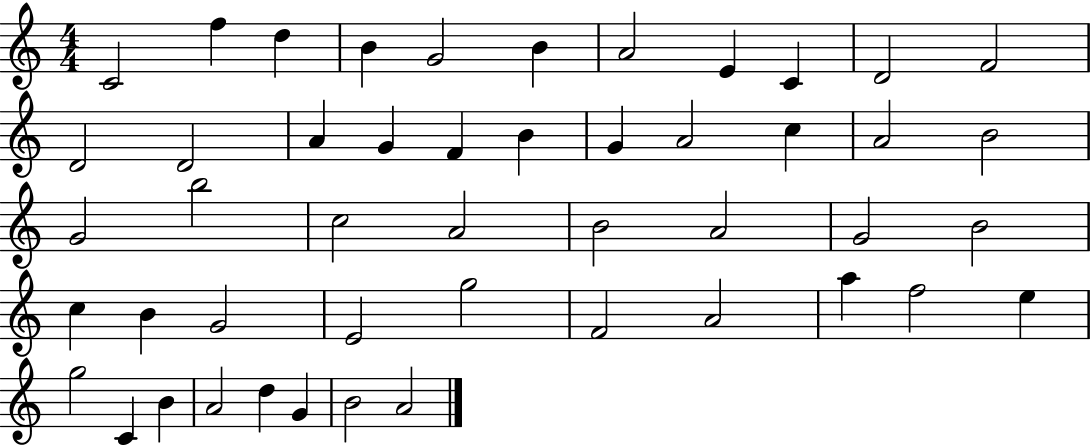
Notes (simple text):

C4/h F5/q D5/q B4/q G4/h B4/q A4/h E4/q C4/q D4/h F4/h D4/h D4/h A4/q G4/q F4/q B4/q G4/q A4/h C5/q A4/h B4/h G4/h B5/h C5/h A4/h B4/h A4/h G4/h B4/h C5/q B4/q G4/h E4/h G5/h F4/h A4/h A5/q F5/h E5/q G5/h C4/q B4/q A4/h D5/q G4/q B4/h A4/h